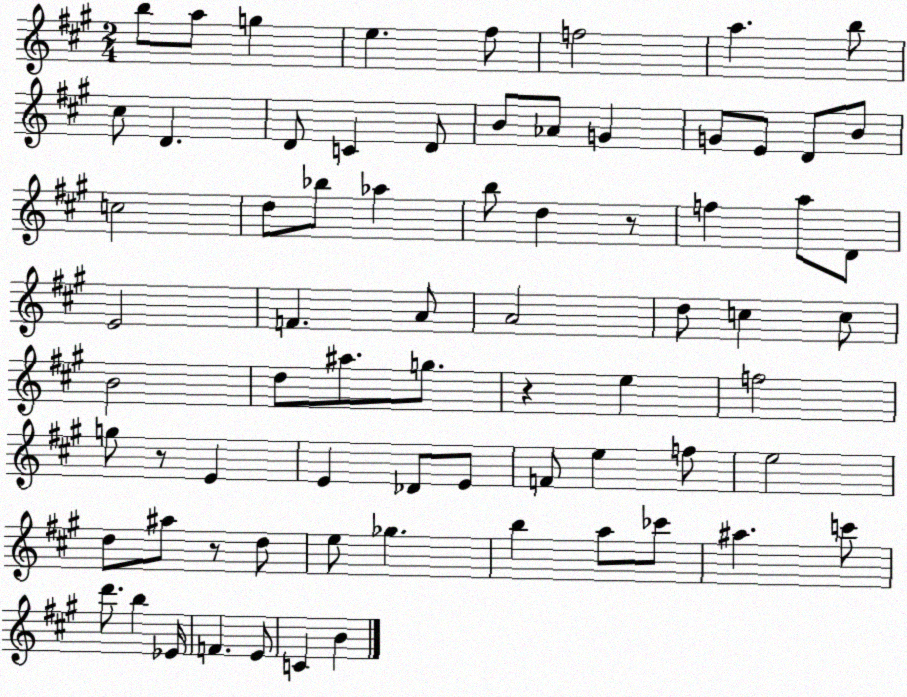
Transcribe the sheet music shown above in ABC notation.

X:1
T:
M:2/4
L:1/8
K:A
b a =g2 | e3 f | =f4 | a3 b |
c D3 | D =C2 D | B _A =G2 | =G E D B |
=c4 | d _b _a2 | b d2 z | =f2 a D |
E4 | =F3 A | A4 | d =c2 =c |
B4 | d ^a3/2 =g3/2 | z2 e2 | =f4 |
=g z E2 | E2 _D E | =F e2 =f | e4 |
d ^a z d | e _g3 | b2 a _c' | ^a3 =c' |
d'3/2 b2 _E/2 | =F3 E | =C2 B2 |]